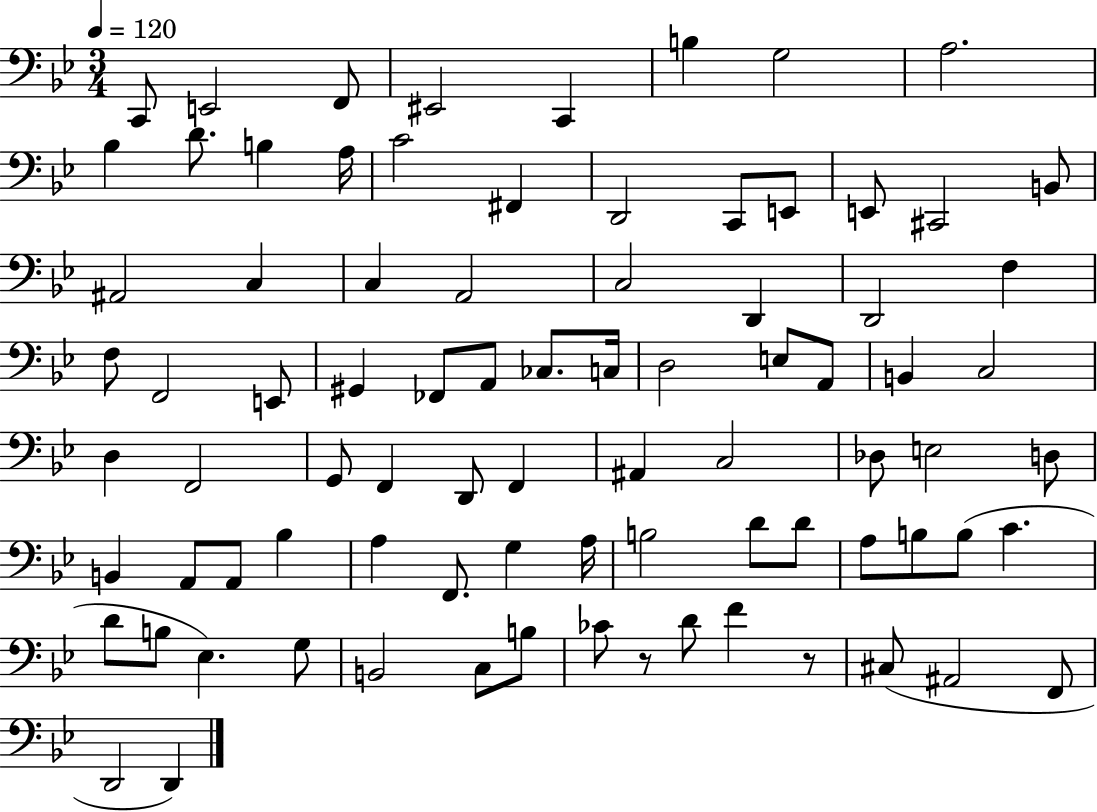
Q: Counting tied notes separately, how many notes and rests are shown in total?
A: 84